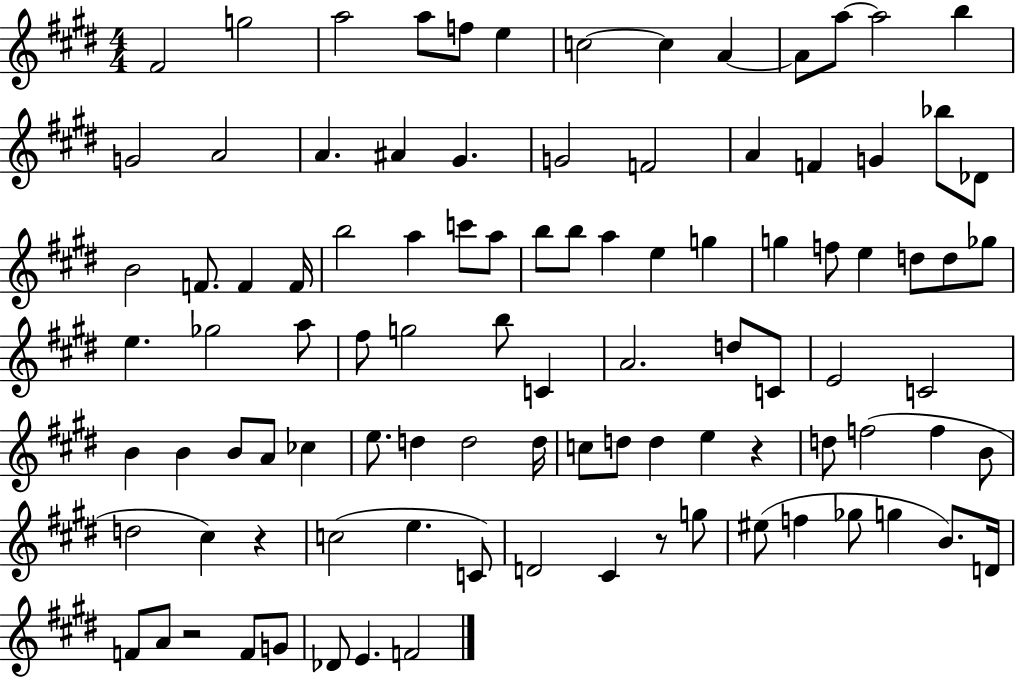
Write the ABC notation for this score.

X:1
T:
M:4/4
L:1/8
K:E
F4 =g4 | a4 a =f e2 | =c4- =c2 A2- | A a- a4 b2 |
=G4 A4 | A3 ^A2 G3 | =G4 =F4 | A2 =F2 =G2 _b _D |
B4 =F3/2 =F2 =F/2 | b4 a2 =c' a | b b a2 e2 =g2 | =g2 =f e2 =d =d _g |
e3 _g4 a | f =g4 b =C2 | A6 =d =C | E4 =C4 |
B2 B2 B A _c2 | e3/2 =d2 =d4 =d/2 | =c =d =d2 e2 z2 | =d (=f4 =f2 B |
=d4 c2) z2 | (=c4 e3 =C) | =D4 C2 z =g | (^e =f2 _g =g2 B3/2) =D/2 |
=F A z4 =F =G | _D E3 =F4 |]